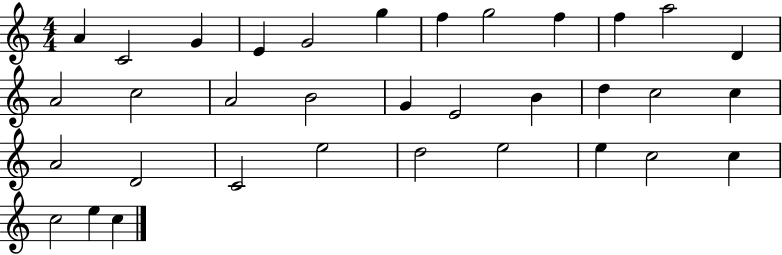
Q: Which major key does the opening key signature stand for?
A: C major